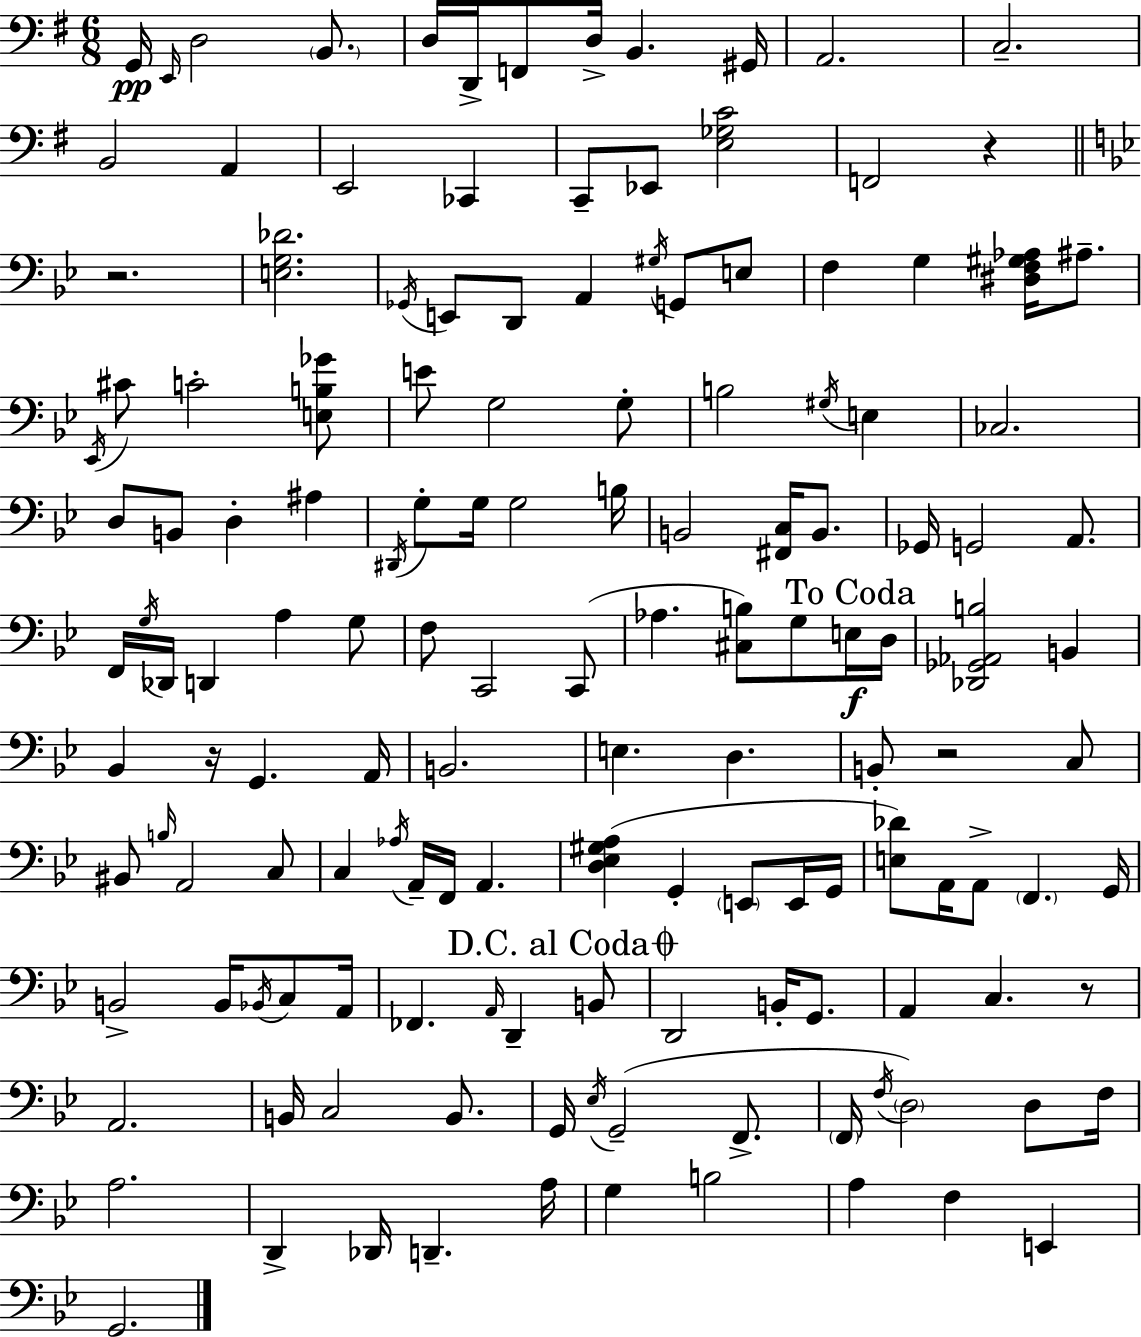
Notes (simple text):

G2/s {E2/s} D3/h B2/e. D3/s D2/s F2/e D3/s B2/q. G#2/s A2/h. C3/h. B2/h A2/q E2/h Cb2/q C2/e Eb2/e [E3,Gb3,C4]/h F2/h R/q R/h. [E3,G3,Db4]/h. {Gb2/s} E2/e D2/e A2/q {G#3/s} G2/e E3/e F3/q G3/q [D#3,F3,G#3,Ab3]/s A#3/e. {Eb2/s} C#4/e C4/h [E3,B3,Gb4]/e E4/e G3/h G3/e B3/h {G#3/s} E3/q Cb3/h. D3/e B2/e D3/q A#3/q {D#2/s} G3/e G3/s G3/h B3/s B2/h [F#2,C3]/s B2/e. Gb2/s G2/h A2/e. F2/s {G3/s} Db2/s D2/q A3/q G3/e F3/e C2/h C2/e Ab3/q. [C#3,B3]/e G3/e E3/s D3/s [Db2,Gb2,Ab2,B3]/h B2/q Bb2/q R/s G2/q. A2/s B2/h. E3/q. D3/q. B2/e R/h C3/e B#2/e {B3/s} A2/h C3/e C3/q {Ab3/s} A2/s F2/s A2/q. [D3,Eb3,G#3,A3]/q G2/q E2/e E2/s G2/s [E3,Db4]/e A2/s A2/e F2/q. G2/s B2/h B2/s {Bb2/s} C3/e A2/s Fb2/q. {A2/s} D2/q B2/e D2/h B2/s G2/e. A2/q C3/q. R/e A2/h. B2/s C3/h B2/e. G2/s {Eb3/s} G2/h F2/e. F2/s {F3/s} D3/h D3/e F3/s A3/h. D2/q Db2/s D2/q. A3/s G3/q B3/h A3/q F3/q E2/q G2/h.